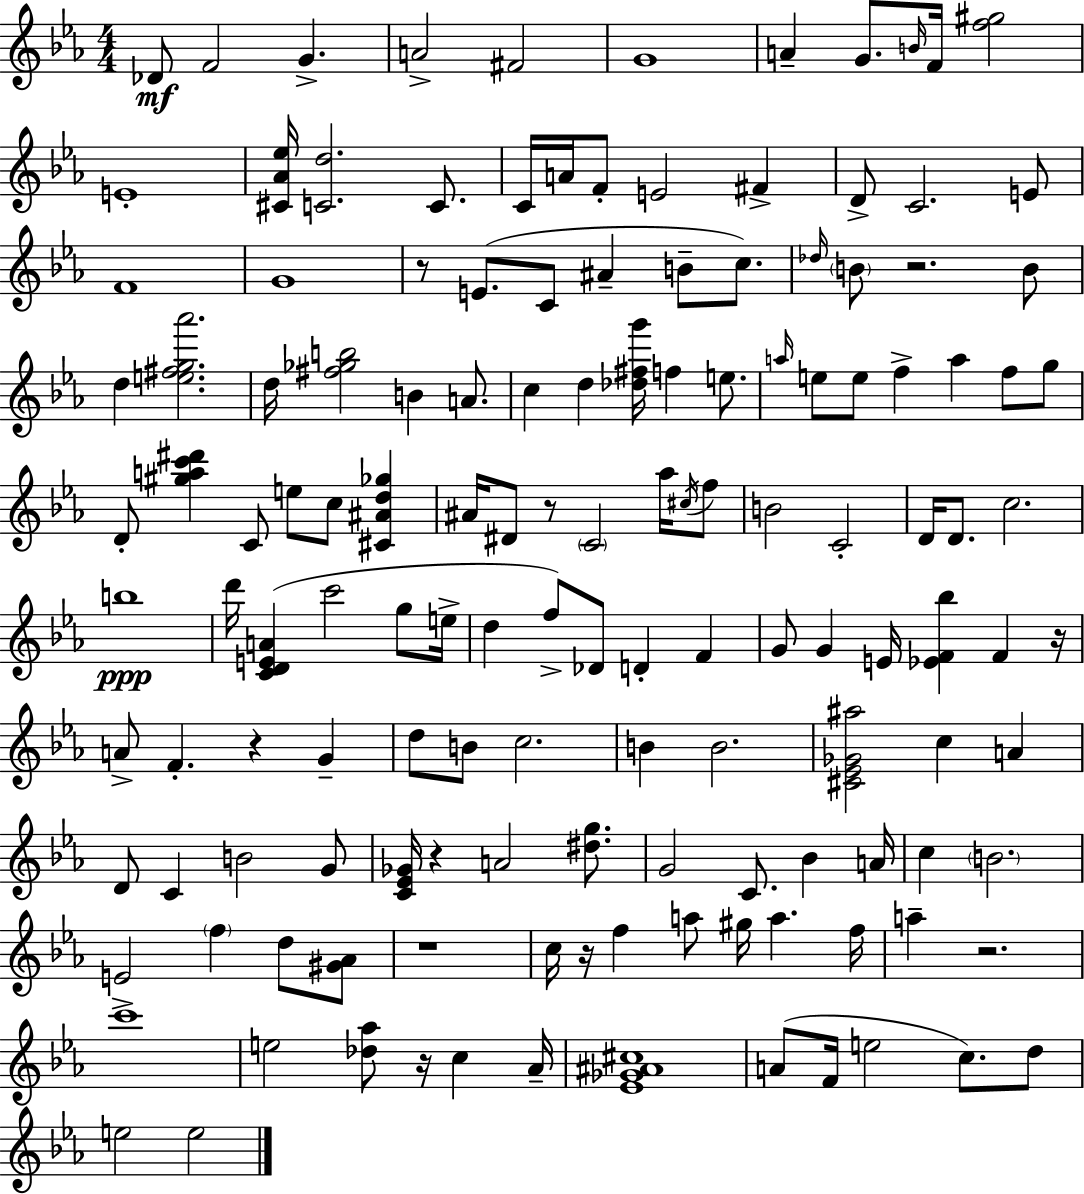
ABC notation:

X:1
T:
M:4/4
L:1/8
K:Cm
!mf!_D F4 !accent!G3 | !accent!=A4 ^F4 | G8 | !tenuto!=A2 G3/2 {=B/2} F/2 [f^g]4 |
.=E8 | [^CAe]/2 [=Cd]6 =C3/2 | C/2 =A/2 .F =E4 !accent!^F2 | !accent!D C6 =E |
F8 | G8 | z (=E3/2 C !tenuto!^A2 !tenuto!=B c3/2) | {_d/2} =B z6 =B |
d2 [=e^fga']6 | d/2 [^f_g=b]4 =B2 =A3/2 | c2 d2 [_d^fg']/2 =f2 =e3/2 | {=a/2} =e =e !accent!f2 =a2 f g |
.D [^g=ac'^d']2 C =e c [^C^A=d_g]2 | ^A/2 ^D z C4 _a/2 {/^c/2} f | =B4 .C4 | D/2 D3/2 c6 |
!ppp!=b8 | d'/2 ([CD=E=A]2 c'4 g !accent!=e/2 | d2 !accent!f) _D .=D2 F2 | G G2 =E/2 [_EFb]2 F2 z/2 |
!accent!=A .F3 z2 !tenuto!G2 | d =B c6 | =B2 =B6 | [^CE_G^a]4 =c2 =A2 |
D C2 =B4 G | [CE_G]/2 z2 =A4 [^d=g]3/2 | G4 C3/2 B2 =A/2 | c2 =B6 |
!accent!=E4 f2 d [^GA] | z8 | c/2 z/2 f2 =a ^g/2 =a3 f/2 | !tenuto!=a2 z6 |
c'8 | =e4 [_da] z/2 c2 !tenuto!A/2 | [E_G^A^c]8 | (=A F/2 =e4 c3/2) d |
=e4 =e4 |]